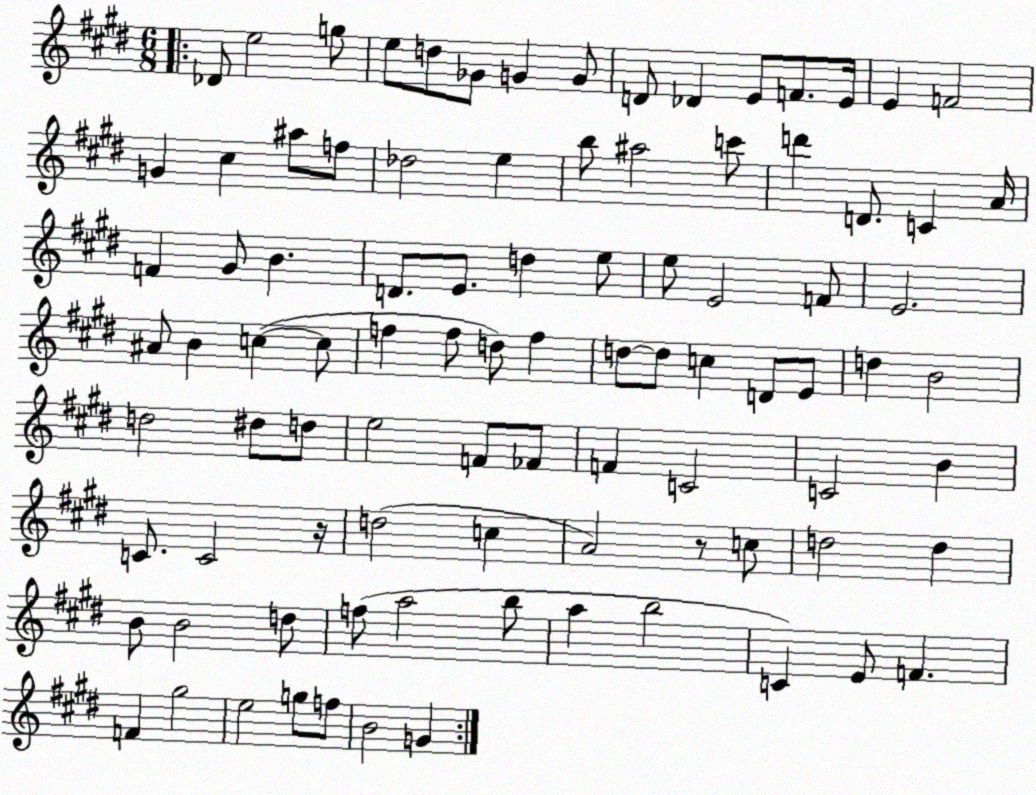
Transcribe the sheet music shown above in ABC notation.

X:1
T:
M:6/8
L:1/8
K:E
|: _D e4 =g | e =d _G =G2 =G | =D _D2 E =F3/2 E/2 | E2 =F4 |
=G2 c2 ^a =f | _d4 e2 | b ^a4 =c' | =d'2 =D3/2 =C2 A/2 |
=F2 G B3 | =D3/2 E3/2 =d2 e | e E4 =F | E6 |
^A B2 (=c2- =c | =f2 =f =d) =f2 | =d- =d =c2 =D E | =d2 B4 |
=d4 ^d =d | e4 =F _F | =F2 =C4 | =C4 B2 |
=C3/2 =C4 z/2 | (=d4 =c2 | A4) z =c | =d4 =d2 |
B B4 =d | (=f a4 b | a2 b4 | =C2) E =F3 |
=F2 g4 | e4 =g =f | B4 =G2 :|